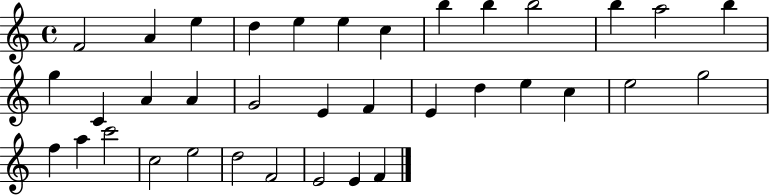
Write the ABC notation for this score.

X:1
T:
M:C
L:1/8
K:C
F4 A2 e2 | d2 e2 e2 c2 | b2 b2 b4 | b2 a4 b2 |
g2 C2 A2 A2 | G4 E2 F2 | E2 d2 e2 c2 | e4 g4 |
f2 a2 c'4 | c4 e4 | d4 F4 | E4 E2 F2 |]